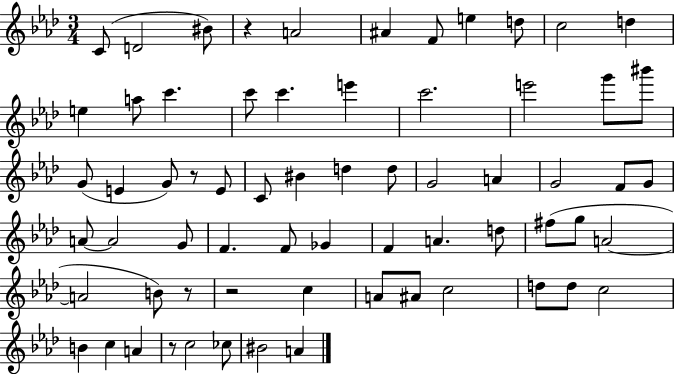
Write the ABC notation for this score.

X:1
T:
M:3/4
L:1/8
K:Ab
(C =D4 ^B) | z2 =A4 | ^A2 F =e2 =d | c4 =d2 |
=e2 =a c'3 | c' c'3 =e'2 | c'6 | =e'4 g' ^b' |
(G =E2 G) z =E | C ^B2 =d2 =d | G4 =A2 | G4 F G |
=A- =A4 G | F3 F _G2 | F2 =A3 =d | (^f g =A4- |
=A4 =B) z | z4 c2 | =A ^A c4 | =d =d c4 |
=B2 c2 =A2 | z c4 _c | ^B4 =A2 |]